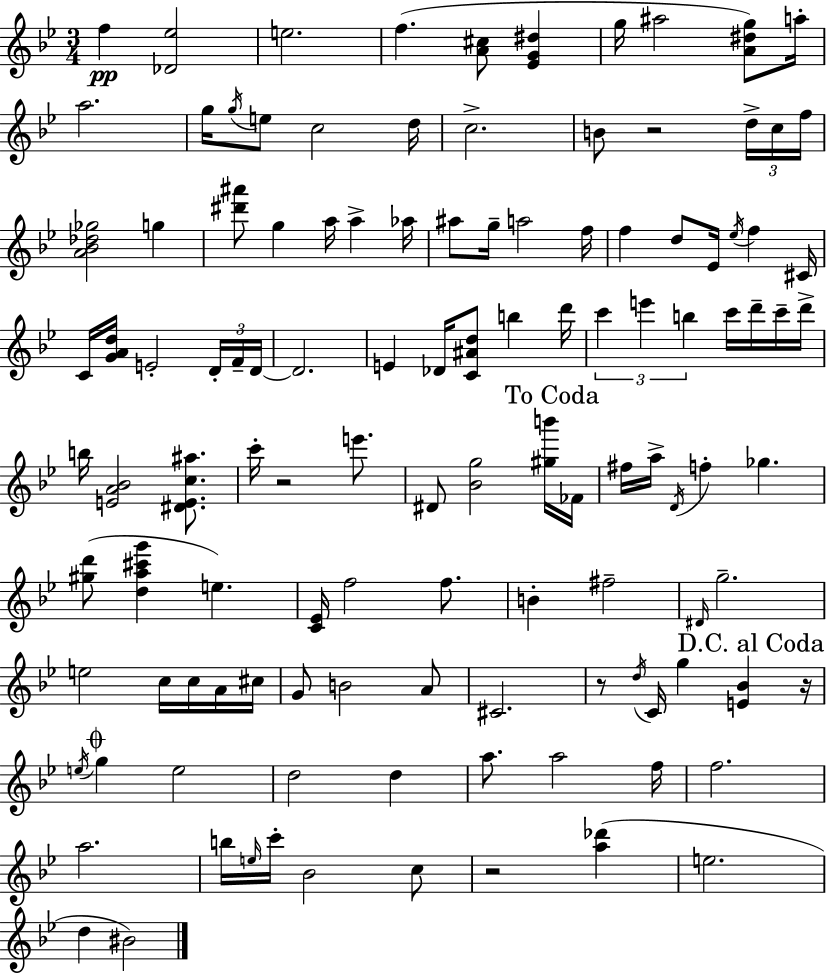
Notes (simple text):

F5/q [Db4,Eb5]/h E5/h. F5/q. [A4,C#5]/e [Eb4,G4,D#5]/q G5/s A#5/h [A4,D#5,G5]/e A5/s A5/h. G5/s {G5/s} E5/e C5/h D5/s C5/h. B4/e R/h 3(D5/s C5/s F5/s) [A4,Bb4,Db5,Gb5]/h G5/q [D#6,A#6]/e G5/q A5/s A5/q Ab5/s A#5/e G5/s A5/h F5/s F5/q D5/e Eb4/s {Eb5/s} F5/q C#4/s C4/s [G4,A4,D5]/s E4/h 3(D4/s F4/s D4/s) D4/h. E4/q Db4/s [C4,A#4,D5]/e B5/q D6/s 3(C6/q E6/q B5/q) C6/s D6/s C6/s D6/s B5/s [E4,A4,Bb4]/h [D#4,E4,C5,A#5]/e. C6/s R/h E6/e. D#4/e [Bb4,G5]/h [G#5,B6]/s Fb4/s F#5/s A5/s {D4/s} F5/q Gb5/q. [G#5,D6]/e [D5,A5,C#6,G6]/q E5/q. [C4,Eb4]/s F5/h F5/e. B4/q F#5/h {D#4/s} G5/h. E5/h C5/s C5/s A4/s C#5/s G4/e B4/h A4/e C#4/h. R/e {D5/s} C4/s G5/q [E4,Bb4]/q R/s {E5/s} G5/q E5/h D5/h D5/q A5/e. A5/h F5/s F5/h. A5/h. B5/s {E5/s} C6/s Bb4/h C5/e R/h [A5,Db6]/q E5/h. D5/q B#4/h